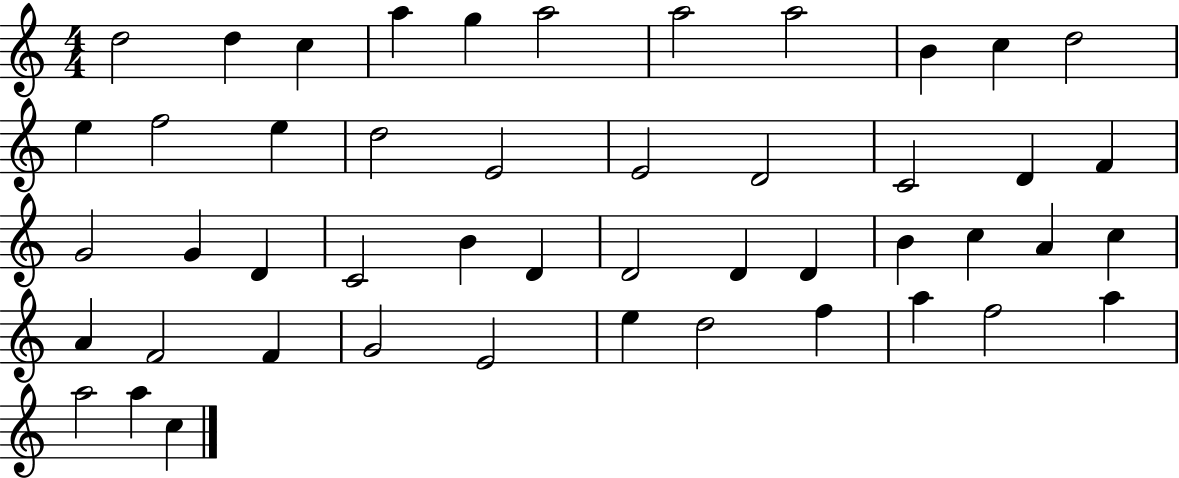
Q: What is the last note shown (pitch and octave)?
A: C5